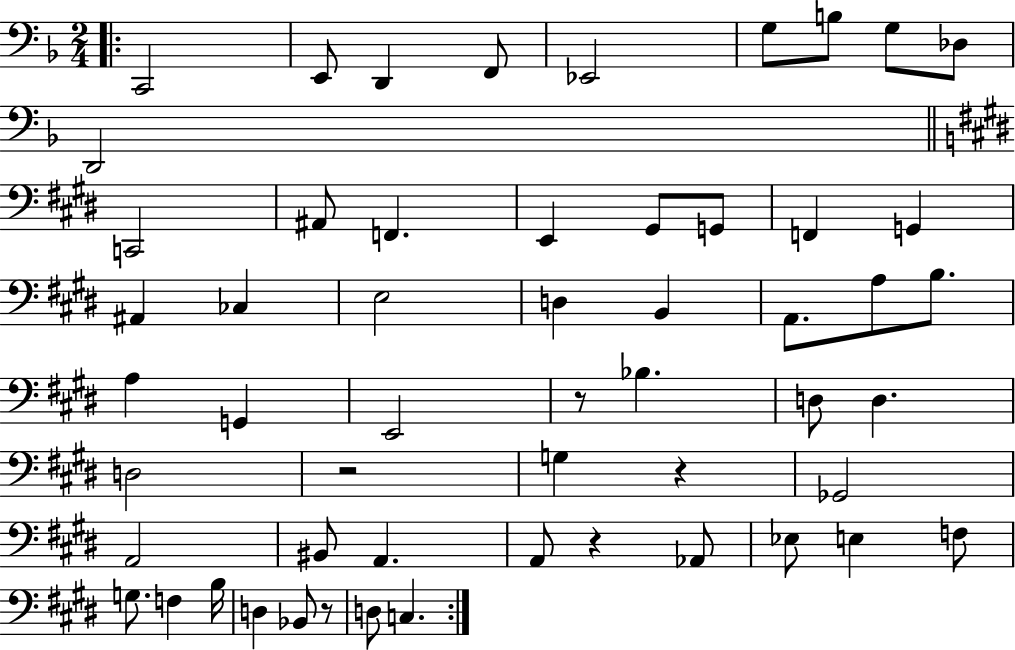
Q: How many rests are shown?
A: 5